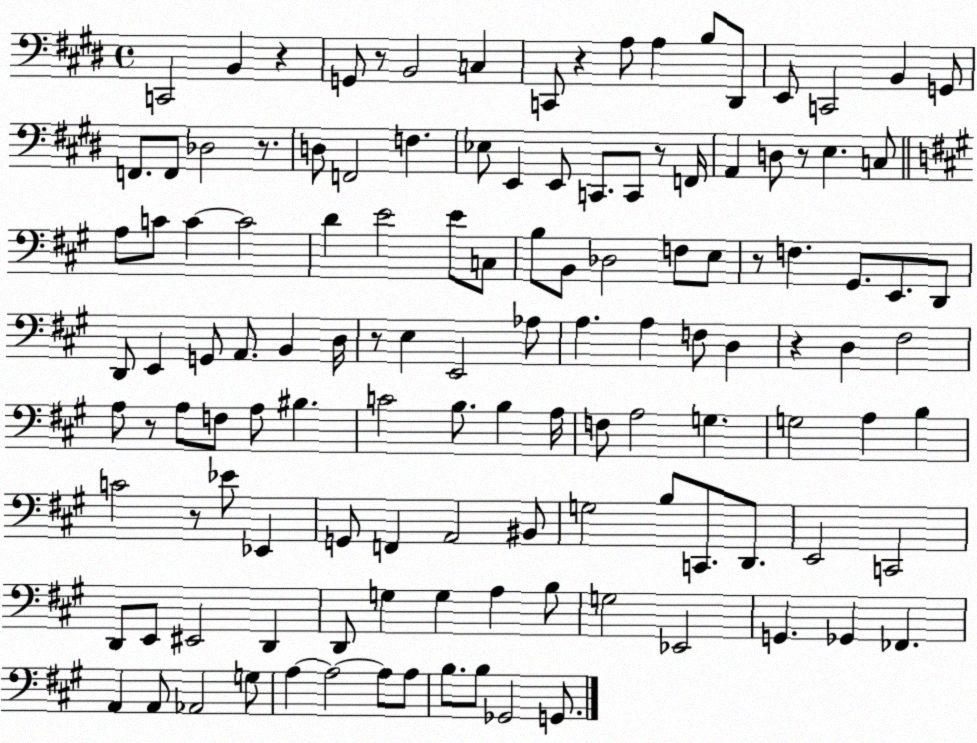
X:1
T:
M:C
L:1/8
K:E clef=bass
=C,,4 B,,2 z2 | =G,, z B,,4 =C,2 | =C,, z2 A, A,2 B, D,, | E,, =C,,4 B,,2 =G,, |
=F,,3/2 =F,, _D,4 z3/2 | =D, =F,,4 =F,3 | _E, =E,,2 =E,, =C,,3/2 =C,, z =F,,/2 | A,,2 =D, z E,3 =C, ||
K:A clef=bass
A, =C =C2- =C4 | D2 E4 E =C, | B, B,, _D,4 =F, E, | z =F,3 G,,3/2 E,,3/2 D,, |
D,, E,,2 =G,, A,,3/2 B,,2 D,/2 | z E,2 E,,4 _A, | A,3 A,2 =F, D,2 | z2 D,2 F,4 |
A, z A, =F, A, ^B,3 | =C4 B,3/2 B,2 A,/2 | =F, A,4 =G,3 | =G,4 A,2 B,2 |
=C4 z _E _E,,2 | =G,, =F,,2 A,,4 ^B,, | =G,4 B, =C,,3/2 D,,3/2 | E,,4 =C,,4 |
D,, E,, ^E,,4 D,,2 | D,, =G,2 =G,2 A,2 B, | =G,4 _E,,4 | =G,,3 _G,,2 _F,,3 |
A,,2 A,, _A,,4 =G, | A,2- A,4- A, A, | B,3/2 B, _G,,4 =G,,3/2 |]